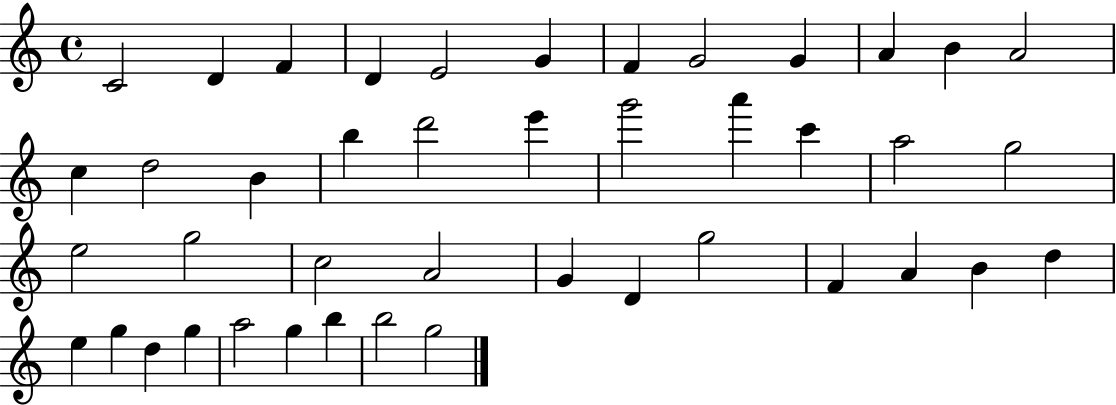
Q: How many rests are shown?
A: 0